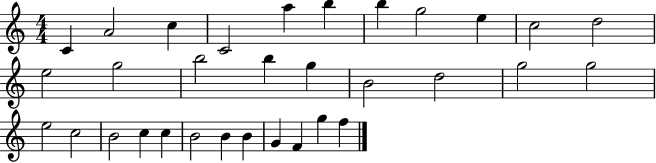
C4/q A4/h C5/q C4/h A5/q B5/q B5/q G5/h E5/q C5/h D5/h E5/h G5/h B5/h B5/q G5/q B4/h D5/h G5/h G5/h E5/h C5/h B4/h C5/q C5/q B4/h B4/q B4/q G4/q F4/q G5/q F5/q